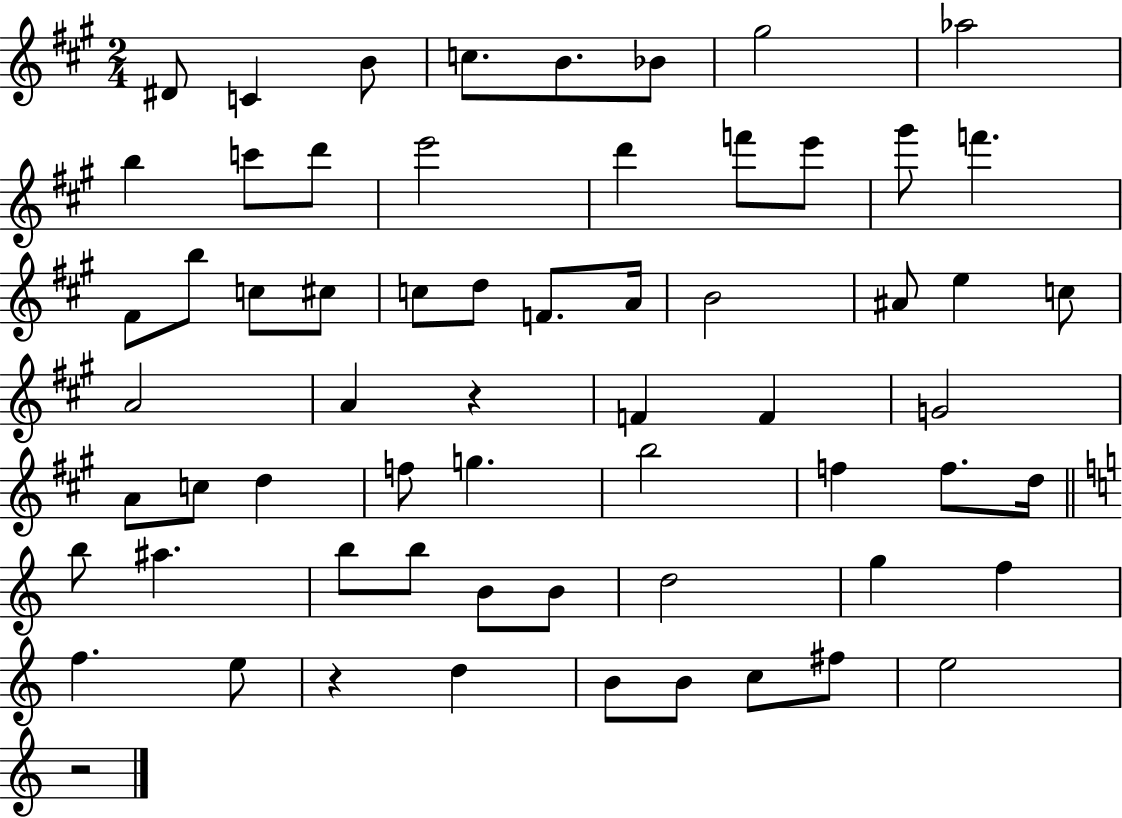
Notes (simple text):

D#4/e C4/q B4/e C5/e. B4/e. Bb4/e G#5/h Ab5/h B5/q C6/e D6/e E6/h D6/q F6/e E6/e G#6/e F6/q. F#4/e B5/e C5/e C#5/e C5/e D5/e F4/e. A4/s B4/h A#4/e E5/q C5/e A4/h A4/q R/q F4/q F4/q G4/h A4/e C5/e D5/q F5/e G5/q. B5/h F5/q F5/e. D5/s B5/e A#5/q. B5/e B5/e B4/e B4/e D5/h G5/q F5/q F5/q. E5/e R/q D5/q B4/e B4/e C5/e F#5/e E5/h R/h